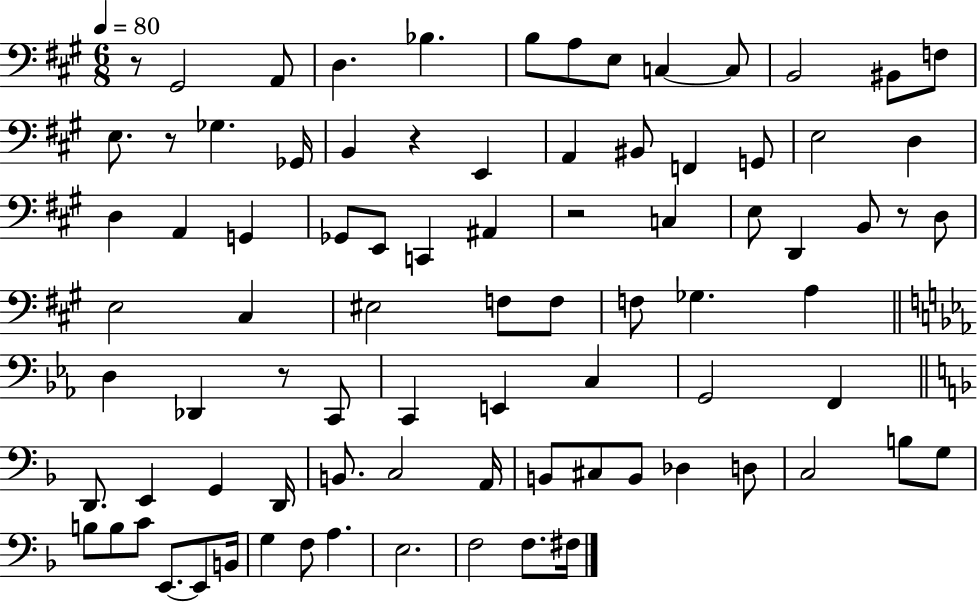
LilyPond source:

{
  \clef bass
  \numericTimeSignature
  \time 6/8
  \key a \major
  \tempo 4 = 80
  r8 gis,2 a,8 | d4. bes4. | b8 a8 e8 c4~ c8 | b,2 bis,8 f8 | \break e8. r8 ges4. ges,16 | b,4 r4 e,4 | a,4 bis,8 f,4 g,8 | e2 d4 | \break d4 a,4 g,4 | ges,8 e,8 c,4 ais,4 | r2 c4 | e8 d,4 b,8 r8 d8 | \break e2 cis4 | eis2 f8 f8 | f8 ges4. a4 | \bar "||" \break \key ees \major d4 des,4 r8 c,8 | c,4 e,4 c4 | g,2 f,4 | \bar "||" \break \key f \major d,8. e,4 g,4 d,16 | b,8. c2 a,16 | b,8 cis8 b,8 des4 d8 | c2 b8 g8 | \break b8 b8 c'8 e,8.~ e,8 b,16 | g4 f8 a4. | e2. | f2 f8. fis16 | \break \bar "|."
}